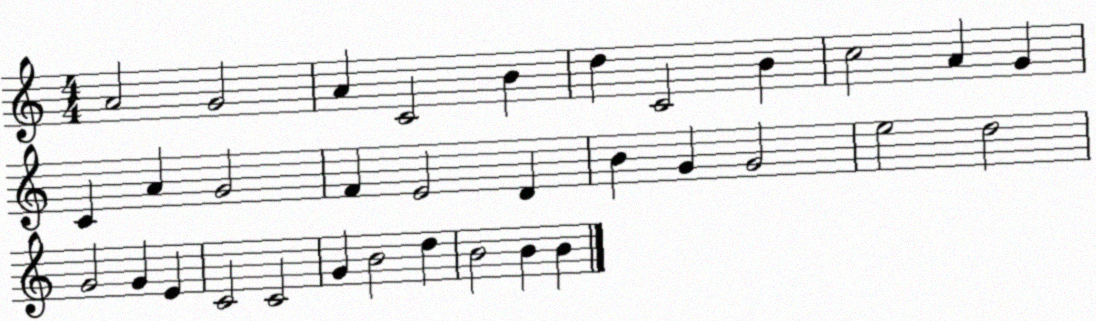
X:1
T:
M:4/4
L:1/8
K:C
A4 G4 | A2 C4 B2 | d2 C4 B2 | c4 A2 G2 |
C2 A2 G4 | F2 E4 D2 | B2 G2 G4 | e4 d4 |
G4 G2 E2 | C4 C4 | G2 B4 d2 | B4 B2 B2 |]